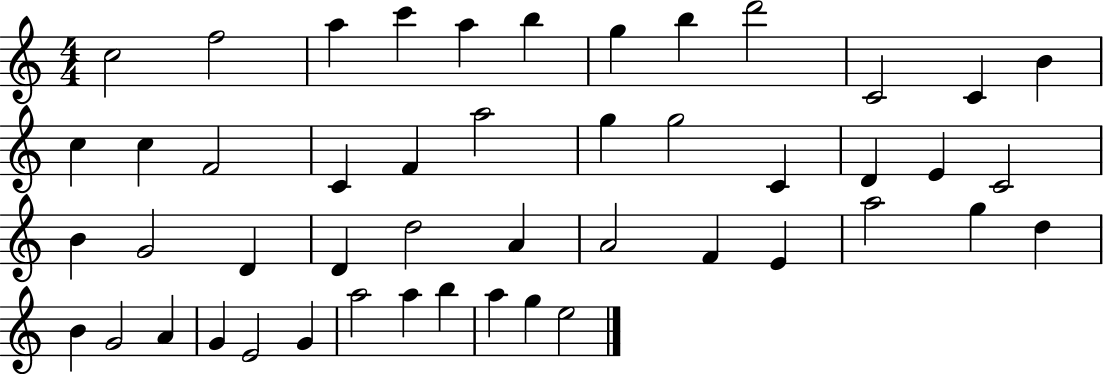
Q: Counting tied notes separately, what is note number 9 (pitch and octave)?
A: D6